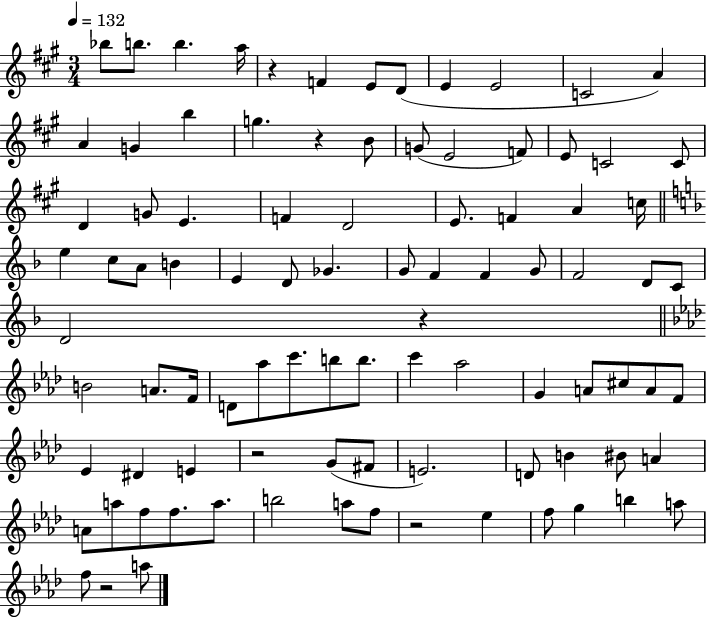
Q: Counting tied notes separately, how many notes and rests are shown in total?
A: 92